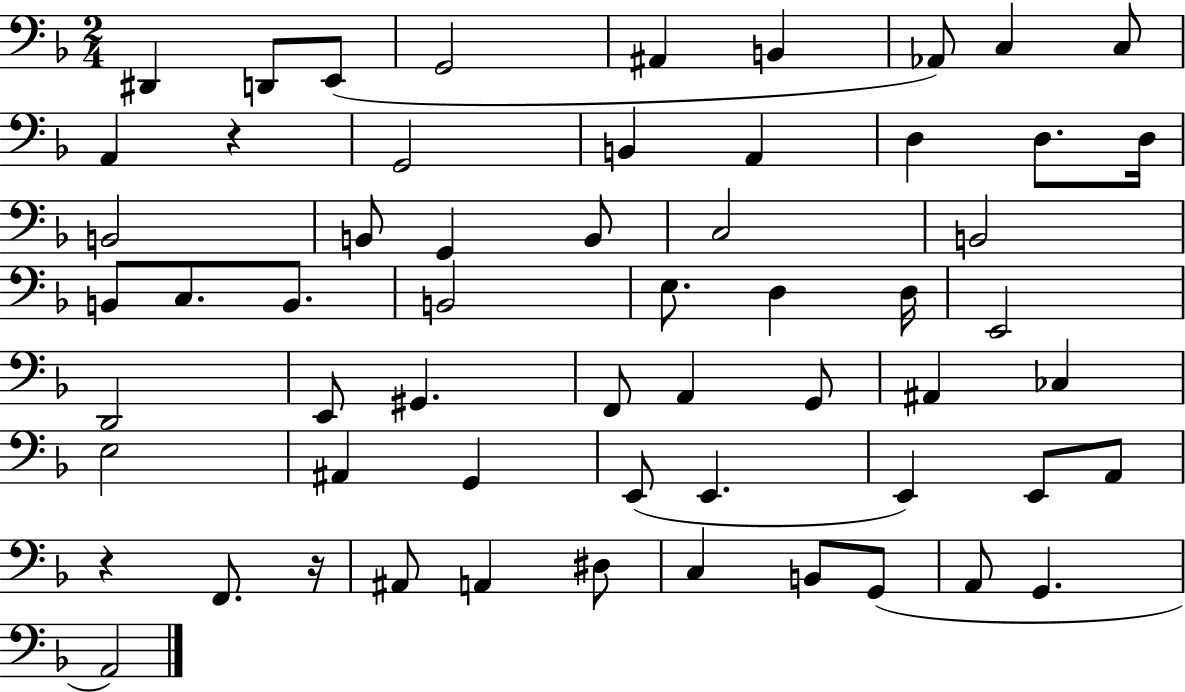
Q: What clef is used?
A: bass